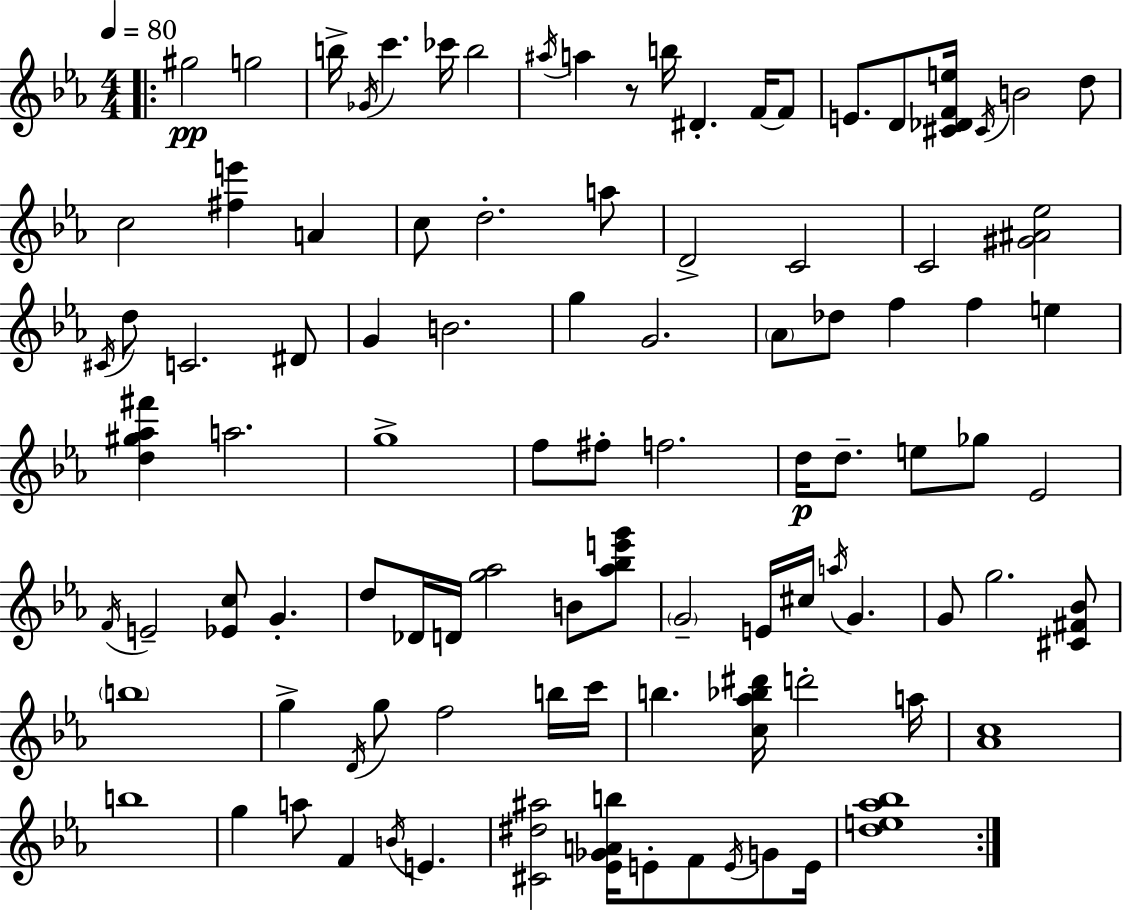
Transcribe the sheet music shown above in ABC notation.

X:1
T:
M:4/4
L:1/8
Q:1/4=80
K:Cm
|: !pp!^g4 =g4 | !accent!=b/2 {/_G/2} c'3 _c'/2 =b4 | {/^a/2} =a2 z =b/2 .^D3 F/2- F | =E3/2 D [^C_DF=e]/2 {/^C/2} =B4 =d |
c4 [^f=e']2 =A2 | c .d6 =a | !accent!D4 C4 | C4 [^G^Ae]4 |
{/^C/2} d =C6 ^D | G2 =B6 | g2 G6 | A _d f2 f2 =e2 |
[d^ga^f']2 =a6 | !accent!g8 | f .^f =f6 | !p!d/2 !tenuto!d3/2 =e _g _E4 |
{/F/2} !tenuto!=E4 [_Ec] .G3 | d _D/2 =D/2 [ga]4 =B [a_b=e'g'] | !tenuto!G4 =E/2 ^c/2 {/=a/2} G3 | G g6 [^C^FB] |
=b8 | !accent!g2 {/D/2} g f4 =b/2 c'/2 | =b3 [ca_b^d']/2 .=d'4 =a/2 | [Ac]8 |
=b8 | g2 =a F2 {/=B/2} =E3 | [^C^d^a]4 [E_G=A=b]/2 .=E F {/=E/2} =G =E/2 | [d=eab]8 :|